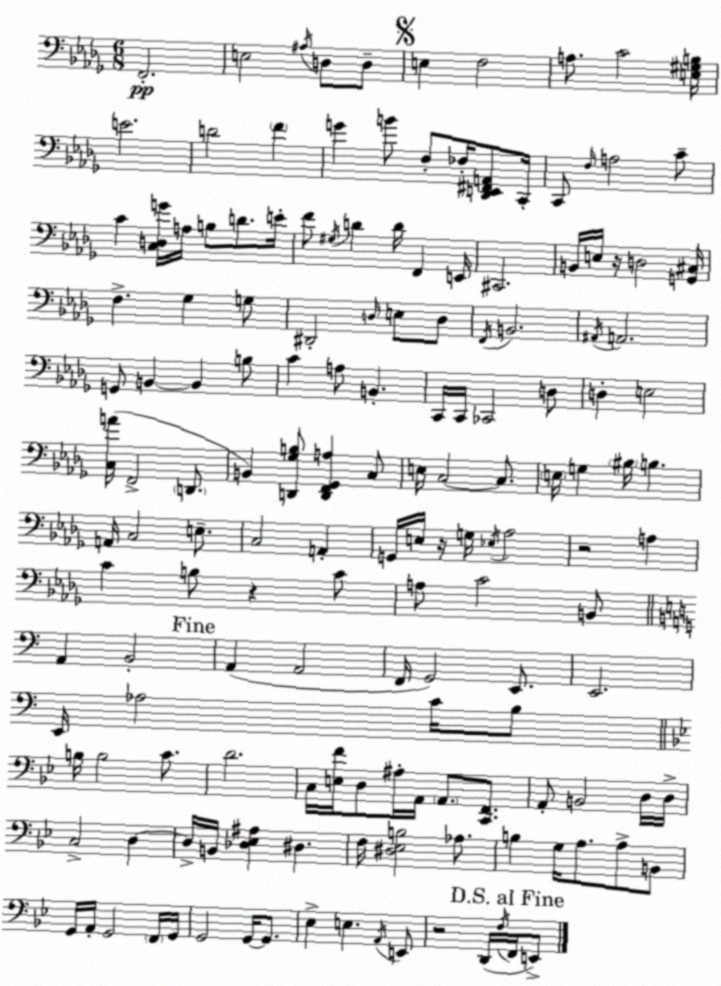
X:1
T:
M:6/8
L:1/8
K:Bbm clef=bass
!pp!.F,,6 | =E,4 {/^A,/2} =D, !tenuto!=D, !segno!| =E,2 F,4 | =A,3/2 C4 [=E,^G,=B,]/2 |
=E6 | =D4 F2 | =G2 =B .F, ._F,/2 [D,,=E,,^F,,=A,,] .C,,/2 | C,, {F,/2} =A,4 !tenuto!C |
C2 [C,=D,=G]/2 =A,/2 =B, =D3/2 .=E/2 | F {/^G,/2} =D2 =D/2 F,,2 =E,,/2 | ^C,,6 | =B,,/2 =E,/2 z/2 =D,4 [=G,,^C,]/2 |
!accent!F,3 G,2 =G, | .^D,,4 {=D,/2} =E, =D, | {/F,,/2} =B,,6 | {/^A,,/2} =A,,6 |
=G,, =B,,2- =B,,2 =B, | C2 =A, .=B,,3 | C,,/2 C,,/2 _C,,4 =D, | .=D,2 =E,4 |
([C,=A]/2 !accent!F,,4 =D,,3/2 | =B,,2) [=D,,G,=B,] [=D,,F,,G,,=A,]2 C, | =E,/2 C,4- C,3/2 | =E,/2 =G,2 ^B,/2 =B,3 |
=A,,/2 C,4 !tenuto!=E,3/2 | C,4 .=A,,2 | =G,,/2 =E,/2 z/2 =G,/2 {/_E,/2} A,4 | z4 =A,2 |
C2 =B, z2 C | =A, C4 =B,, ||
K:Am clef=bass
A,,2 .B,,4 "^Fine"| (A,,2 A,,4 | F,,/2 G,,4) E,,3/2 | E,,6 |
E,,/2 _A,4 C/2 B, ||
K:Gm clef=bass
=B,/2 =B,4 C3/2 | D6 | C,/2 [=E,F]/2 D, .^A,/2 =A,,/2 =A,,3/2 [C,,F,,]3/2 | .A,, =B,,4 D,/2 !accent!D,/2 |
!accent!C,4 D,2- | !accent!D,/2 =B,,/2 [_D,E,^A,]2 ^D,3 | F,/2 [^D,E,=B,]4 _A,3/2 | =B,2 G,/2 A,3/2 !accent!A, =B,, |
G,,/2 .A,,/2 G,,4 F,,/2 G,,/2 | G,,4 G,,/2- G,,3/2 | !accent!E,2 =E,3 {/A,,/2} =E,, | z4 (D,,/2 {/F,/2} F,,/2 !accent!=E,,) "^D.S. al Fine"|]